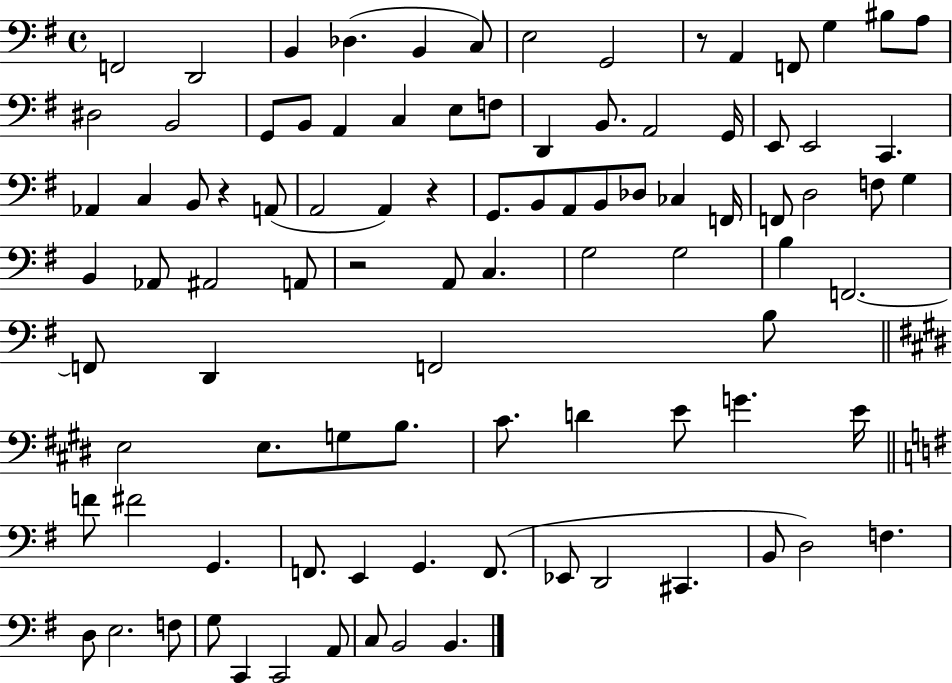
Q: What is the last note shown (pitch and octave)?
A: B2